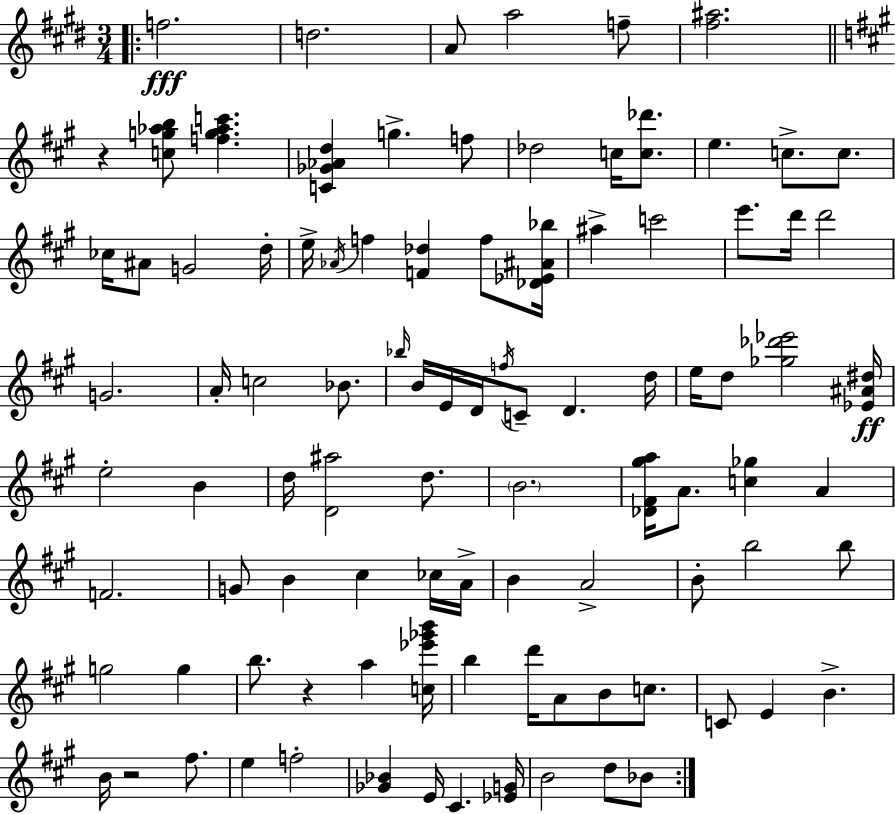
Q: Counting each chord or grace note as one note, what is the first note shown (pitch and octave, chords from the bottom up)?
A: F5